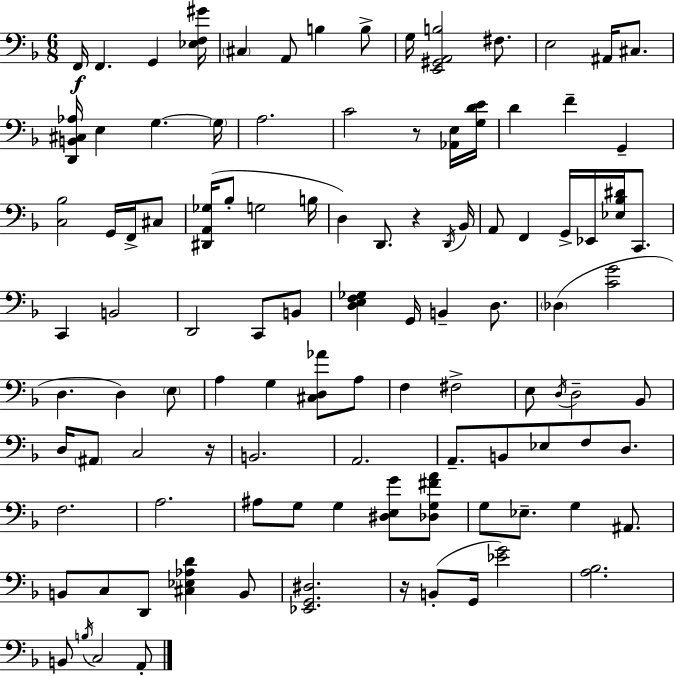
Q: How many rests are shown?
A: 4